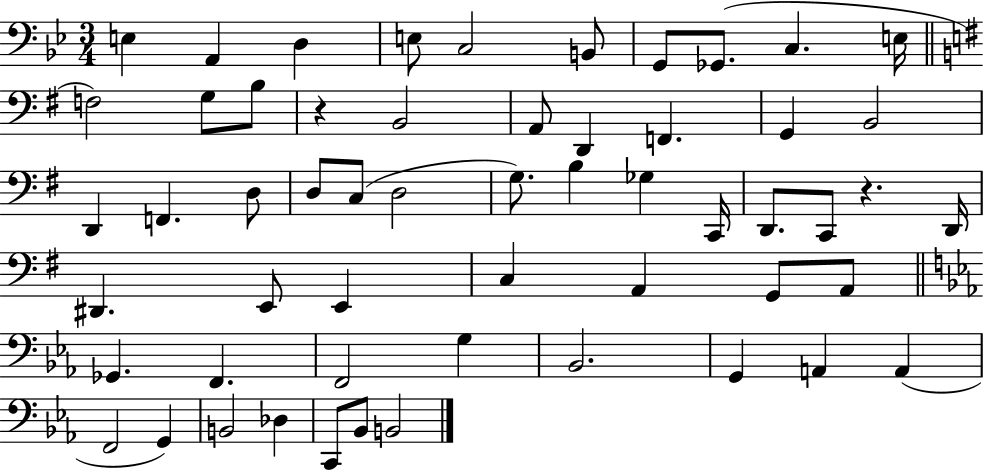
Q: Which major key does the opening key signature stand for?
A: Bb major